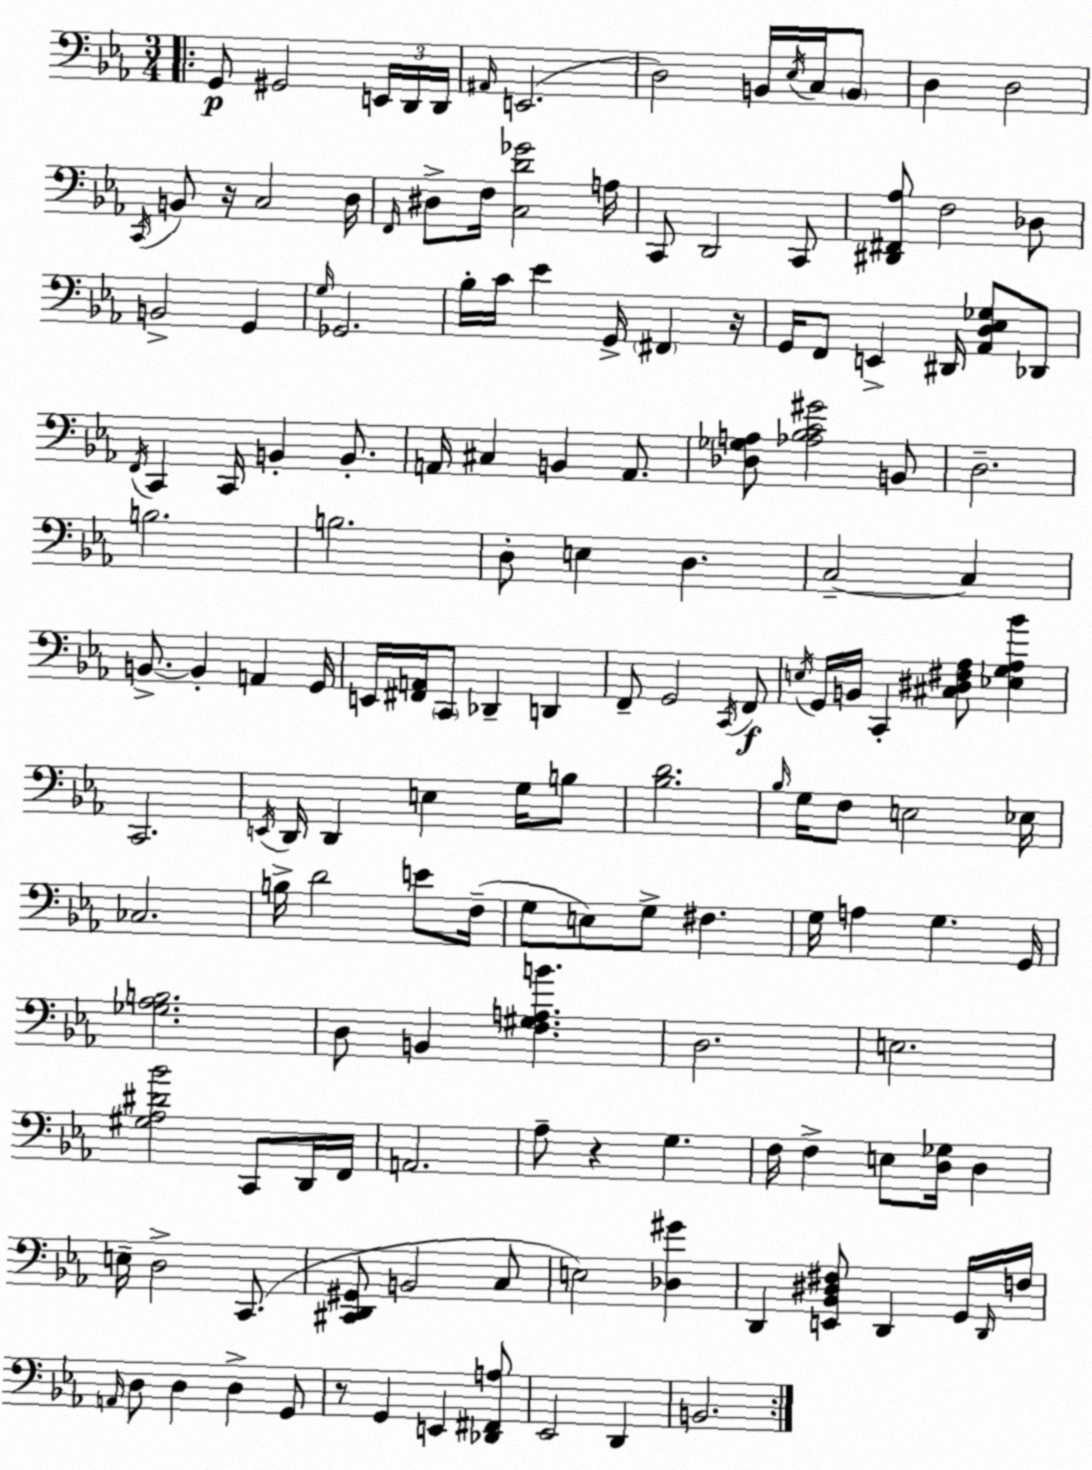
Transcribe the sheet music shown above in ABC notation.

X:1
T:
M:3/4
L:1/8
K:Cm clef=bass
|: !p!G,, ^G,,4 (3=E,,/2 D,,/2 D,,/2 | {^A,,/2} (=E,,6 | D,4) =B,,/2 {/E,/2} C,/2 =B,, | D,2 D,4 |
{/C,,/2} =B,, z/2 C,4 D,/2 | {F,,/2} !accent!^D, F,/2 [C,=D_G]4 =A,/2 | C,, D,,4 C,, | [^D,,^F,,A,] =F,4 _D, |
!accent!=B,,4 G,,2 | {G,/2} _G,,6 | .B,/2 C/2 E2 !accent!G,,/2 ^F,,2 z/2 | G,,/2 F,, !accent!=E,,2 ^D,,/2 [A,,=D,_E,_G,] _D,, |
{/F,,/2} C,,2 C,,/2 .=B,,2 .=B,,3/2 | =A,,/2 ^C,2 =B,,2 =A,,3/2 | [_D,_G,=A,] [_A,B,C^G]4 =B,, | !tenuto!D,6 |
=B,6 | =B,6 | .D, =E,2 D,3 | !tenuto!C,4- C,2 |
!accent!=B,,3/2- .=B,,2 =A,,2 G,,/2 | =E,,/2 [^F,,=A,,]/2 C,, !tenuto!_D,,2 =D,,2 | !tenuto!F,, G,,4 {/C,,/2} !f!F,, | {/=E,/2} G,,/2 =B,,/2 .C,,2 [^C,^D,^F,A,] [_E,G,A,_B]2 |
C,,6 | {/=E,,/2} D,,/2 D,,2 =E,2 G,/2 =B, | [B,D]6 | {B,/2} G,/2 F, =E,4 _E,/2 |
_C,6 | !accent!=B,/2 D4 =E (!tenuto!F,/2 | G, =E,) !accent!G, ^F,3 | G,/2 =A,2 G,3 G,,/2 |
[_G,A,=B,]6 | D, =B,,2 [F,^G,=A,=B]3 | D,6 | =E,6 |
[^G,A,^DB]4 C,, =D,,/2 F,,/2 | =A,,6 | !tenuto!A, z2 G,3 | F,/2 !accent!F,2 =E, [D,_G,]/2 D,2 |
!tenuto!=E,/2 !accent!D,4 (C,,3/2 | [^C,,D,,^G,,] =B,,4 =C, | =E,4) [_D,^G]2 | D,,2 [=E,,B,,^D,^F,] =D,,2 G,,/2 {=D,,/2} =F,/2 |
{=A,,/2} D, D,2 !accent!D,2 G,, | z G,,2 =E,,2 [_D,,^F,,=A,] | E,,4 D,,2 | =B,,6 :|